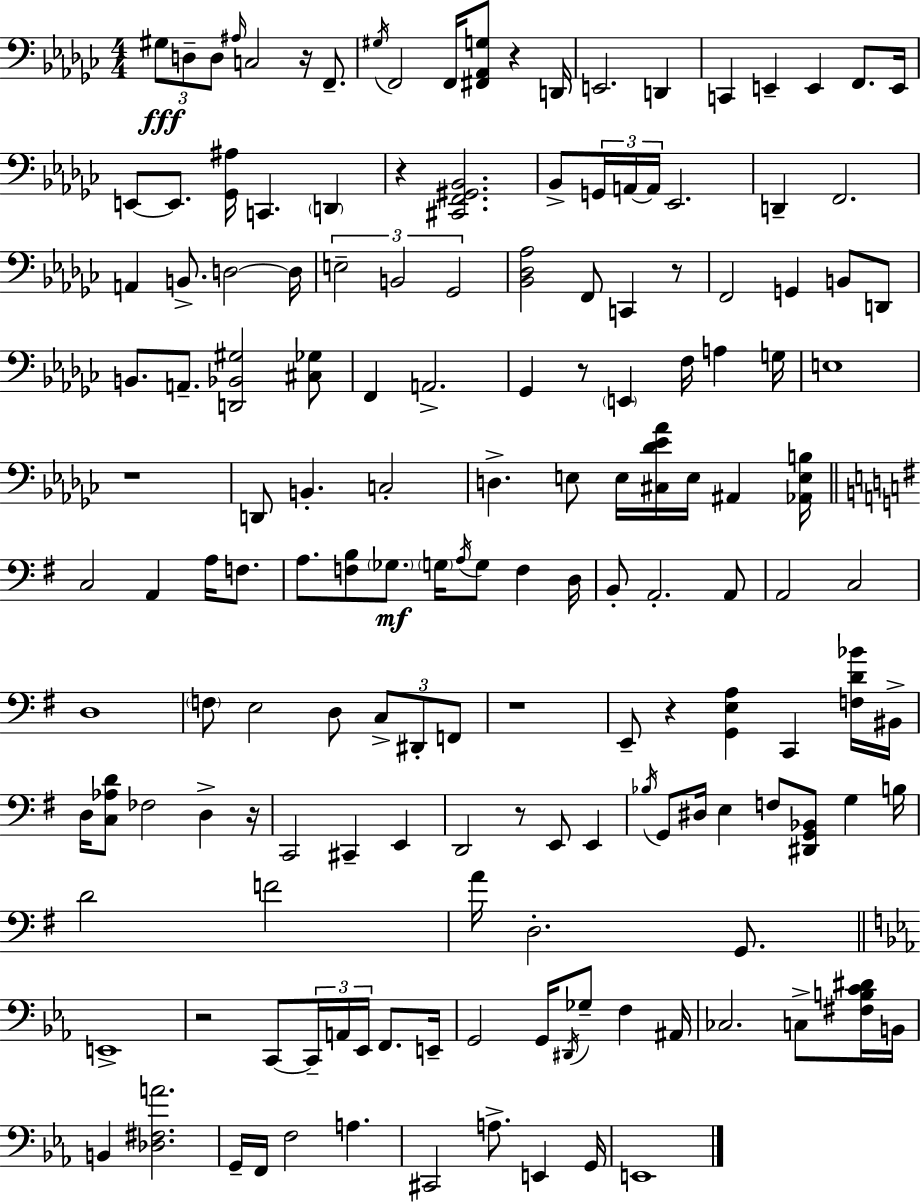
{
  \clef bass
  \numericTimeSignature
  \time 4/4
  \key ees \minor
  \tuplet 3/2 { gis8\fff d8-- d8 } \grace { ais16 } c2 r16 f,8.-- | \acciaccatura { gis16 } f,2 f,16 <fis, aes, g>8 r4 d,16 | e,2. d,4 | c,4 e,4-- e,4 f,8. e,16 | \break e,8~ e,8. <ges, ais>16 c,4. \parenthesize d,4 | r4 <cis, f, gis, bes,>2. | bes,8-> \tuplet 3/2 { g,16 a,16~ a,16 } ees,2. | d,4-- f,2. | \break a,4 b,8.-> d2~ d16 | \tuplet 3/2 { e2-- b,2 ges,2 } | <bes, des aes>2 f,8 c,4 r8 | f,2 g,4 b,8 d,8 | \break b,8. a,8.-- <d, bes, gis>2 <cis ges>8 | f,4 a,2.-> | ges,4 r8 \parenthesize e,4 f16 a4 g16 | e1 | \break r1 | d,8 b,4.-. c2-. | d4.-> e8 e16 <cis des' ees' aes'>16 e16 ais,4 <aes, e b>16 | \bar "||" \break \key g \major c2 a,4 a16 f8. | a8. <f b>8 \parenthesize ges8.\mf \parenthesize g16 \acciaccatura { a16 } g8 f4 d16 | b,8-. a,2.-. a,8 | a,2 c2 | \break d1 | \parenthesize f8 e2 d8 \tuplet 3/2 { c8-> dis,8-. f,8 } | r1 | e,8-- r4 <g, e a>4 c,4 <f d' bes'>16 bis,16-> | \break d16 <c aes d'>8 fes2 d4-> r16 | c,2 cis,4-- e,4 | d,2 r8 e,8 e,4 | \acciaccatura { bes16 } g,8 dis16 e4 f8 <dis, g, bes,>8 g4 b16 | \break d'2 f'2 | a'16 d2.-. g,8. | \bar "||" \break \key ees \major e,1-> | r2 c,8~ \tuplet 3/2 { c,16-- a,16 ees,16 } f,8. e,16-- | g,2 g,16 \acciaccatura { dis,16 } ges8-- f4 ais,16 | ces2. c8-> <fis b c' dis'>16 b,16 | \break b,4 <des fis a'>2. | g,16-- f,16 f2 a4. | cis,2 a8.-> e,4 g,16 | e,1 | \break \bar "|."
}